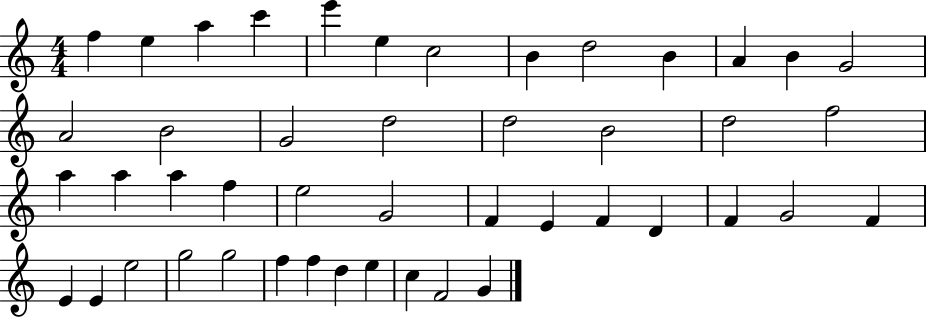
X:1
T:
M:4/4
L:1/8
K:C
f2 e2 a2 c'2 | e'2 e2 c4 | B2 d4 B2 | A2 B2 G4 |
A4 B4 | G4 d4 | d4 B4 | d4 f4 |
a2 a2 a2 f2 | e4 G4 | F2 E2 F2 D2 | F2 G4 F2 |
E2 E2 e4 | g4 g4 | f2 f2 d2 e2 | c2 F4 G2 |]